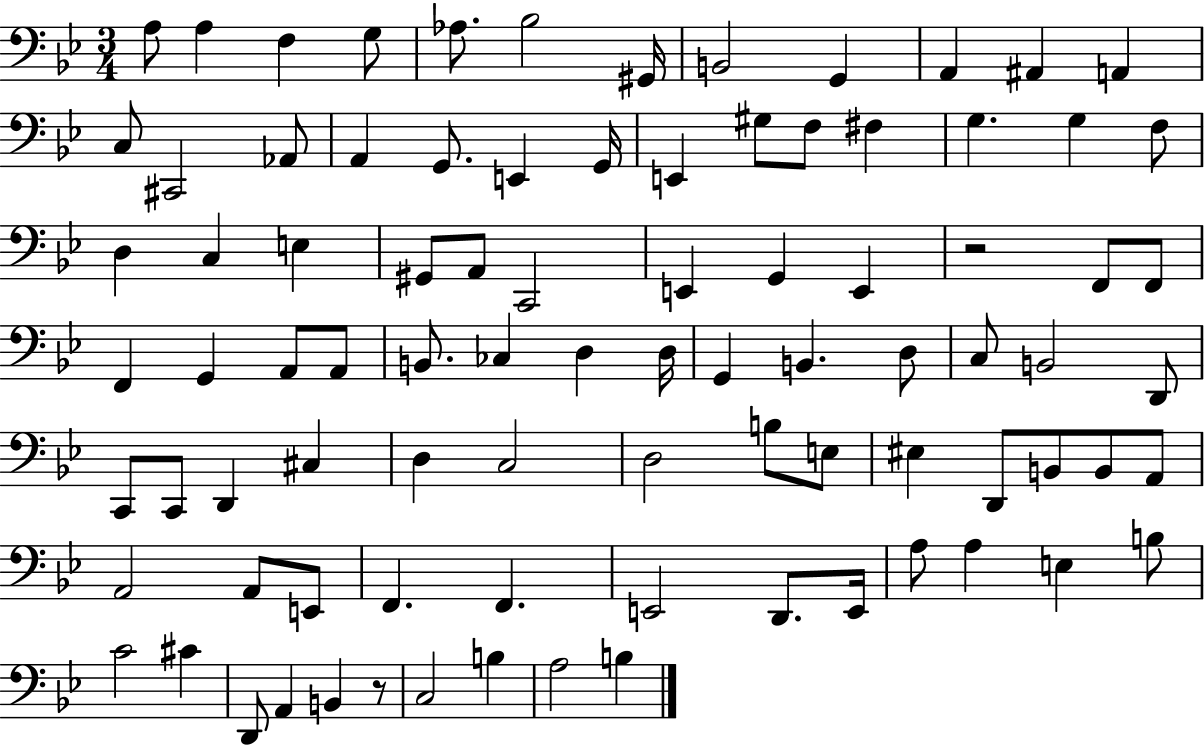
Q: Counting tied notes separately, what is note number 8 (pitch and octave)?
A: B2